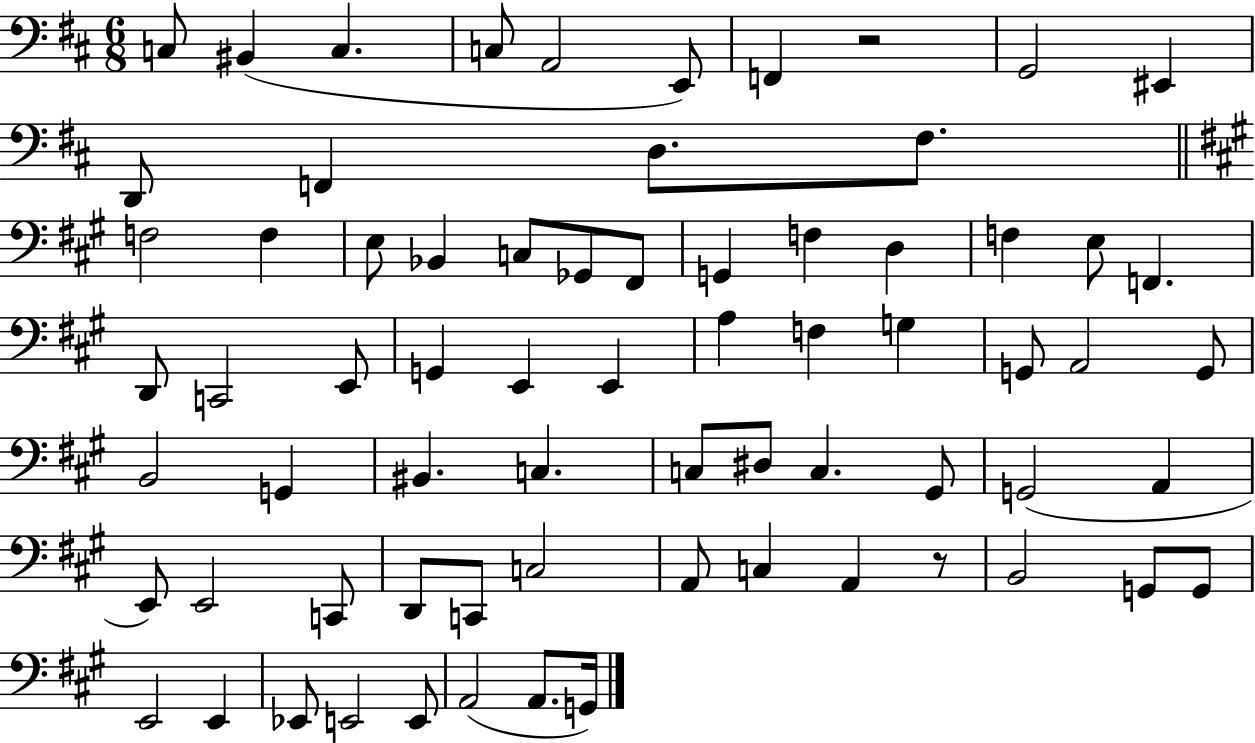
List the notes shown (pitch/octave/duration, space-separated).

C3/e B#2/q C3/q. C3/e A2/h E2/e F2/q R/h G2/h E#2/q D2/e F2/q D3/e. F#3/e. F3/h F3/q E3/e Bb2/q C3/e Gb2/e F#2/e G2/q F3/q D3/q F3/q E3/e F2/q. D2/e C2/h E2/e G2/q E2/q E2/q A3/q F3/q G3/q G2/e A2/h G2/e B2/h G2/q B#2/q. C3/q. C3/e D#3/e C3/q. G#2/e G2/h A2/q E2/e E2/h C2/e D2/e C2/e C3/h A2/e C3/q A2/q R/e B2/h G2/e G2/e E2/h E2/q Eb2/e E2/h E2/e A2/h A2/e. G2/s